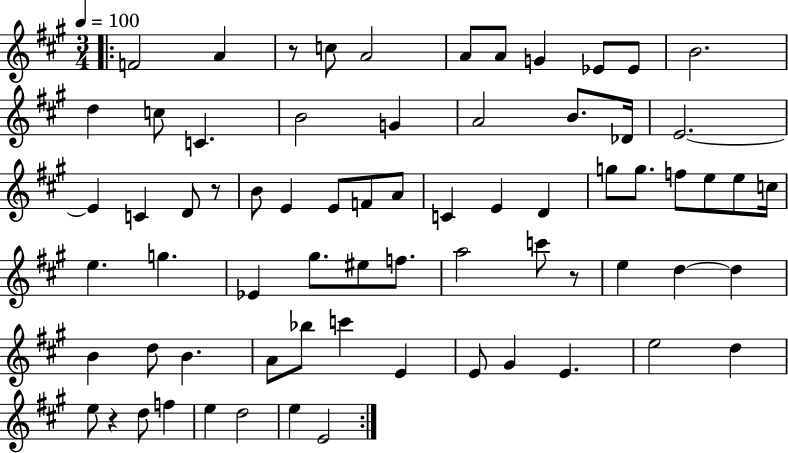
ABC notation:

X:1
T:
M:3/4
L:1/8
Q:1/4=100
K:A
|: =F4 A2 | z =c A4 | A A =G2 _E _E | B6 |
d2 =c =C3 | B4 =G2 | A4 B3/2 _D/2 | E6- |
E2 =C2 D z | B E2 E =F A | =C2 E2 D2 | =g =g3/2 =f e e =c/2 |
e3 =g3 | _E2 g3/2 ^e =f3/2 | a4 =c' z | e2 d2- d2 |
B2 d B3 | A _b =c'2 E2 | E G2 E3 | e4 d2 |
e z2 d =f2 | e2 d4 | e2 E4 :|